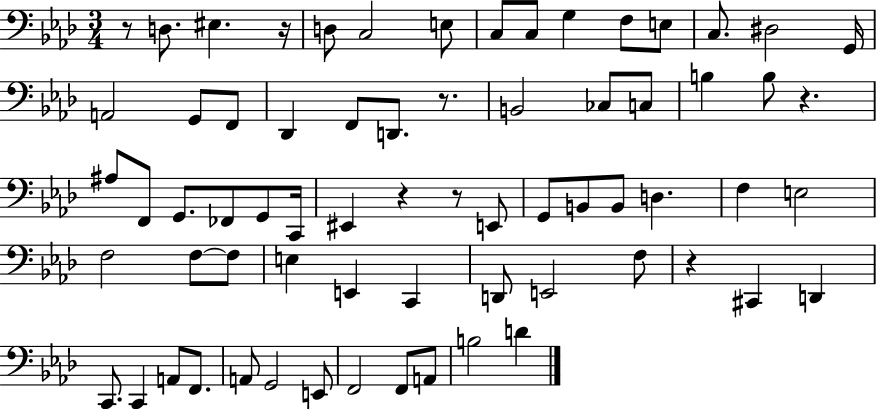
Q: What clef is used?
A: bass